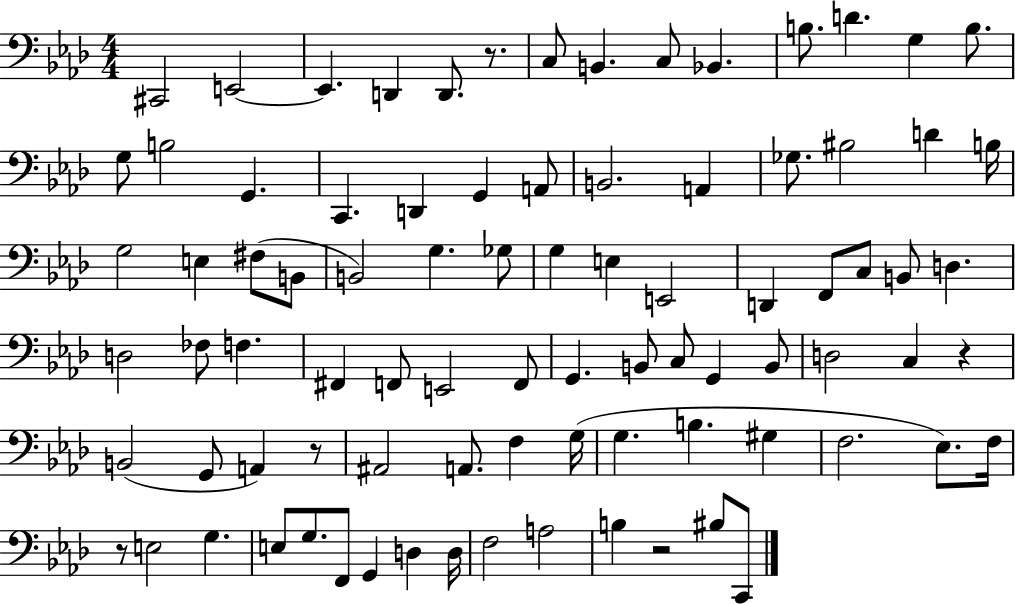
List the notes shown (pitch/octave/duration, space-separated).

C#2/h E2/h E2/q. D2/q D2/e. R/e. C3/e B2/q. C3/e Bb2/q. B3/e. D4/q. G3/q B3/e. G3/e B3/h G2/q. C2/q. D2/q G2/q A2/e B2/h. A2/q Gb3/e. B#3/h D4/q B3/s G3/h E3/q F#3/e B2/e B2/h G3/q. Gb3/e G3/q E3/q E2/h D2/q F2/e C3/e B2/e D3/q. D3/h Fb3/e F3/q. F#2/q F2/e E2/h F2/e G2/q. B2/e C3/e G2/q B2/e D3/h C3/q R/q B2/h G2/e A2/q R/e A#2/h A2/e. F3/q G3/s G3/q. B3/q. G#3/q F3/h. Eb3/e. F3/s R/e E3/h G3/q. E3/e G3/e. F2/e G2/q D3/q D3/s F3/h A3/h B3/q R/h B#3/e C2/e